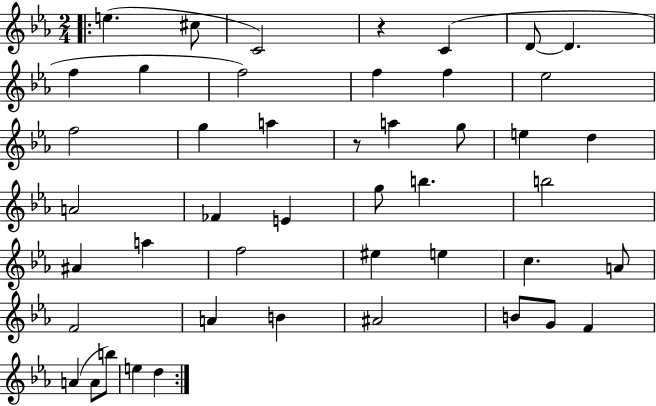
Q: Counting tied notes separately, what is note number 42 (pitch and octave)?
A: B5